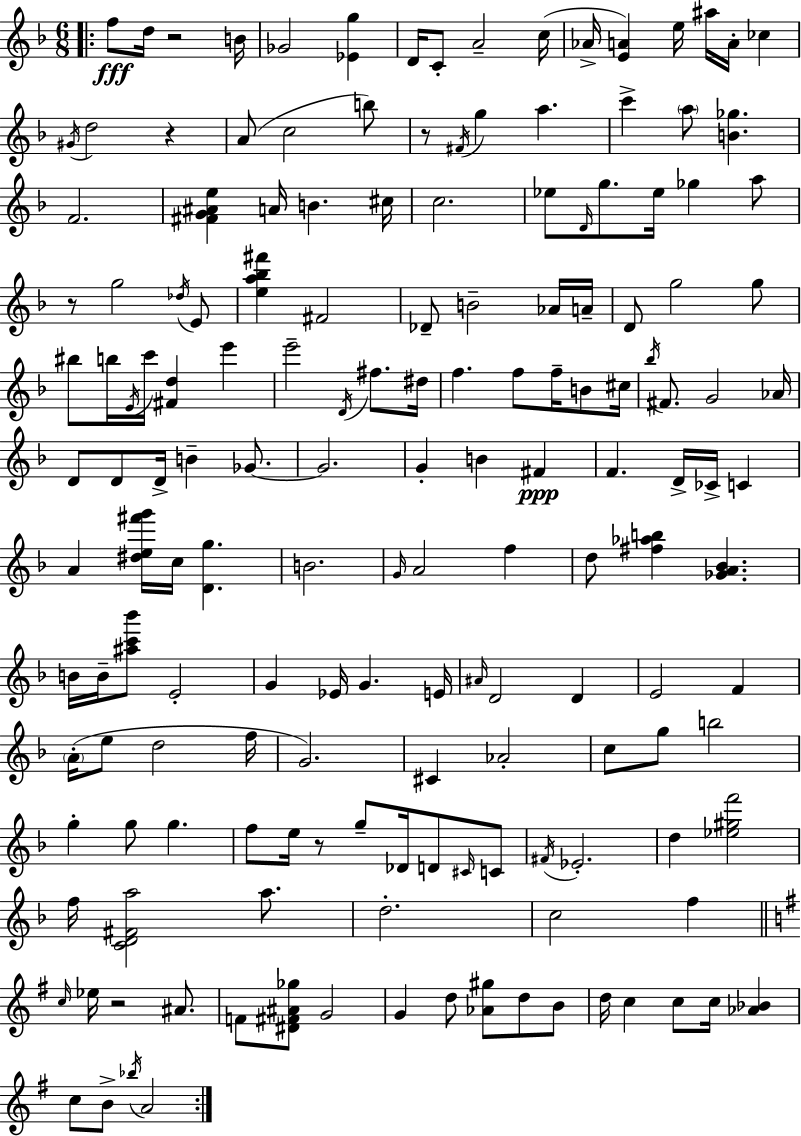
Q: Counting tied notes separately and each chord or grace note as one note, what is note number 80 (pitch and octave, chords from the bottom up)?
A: D4